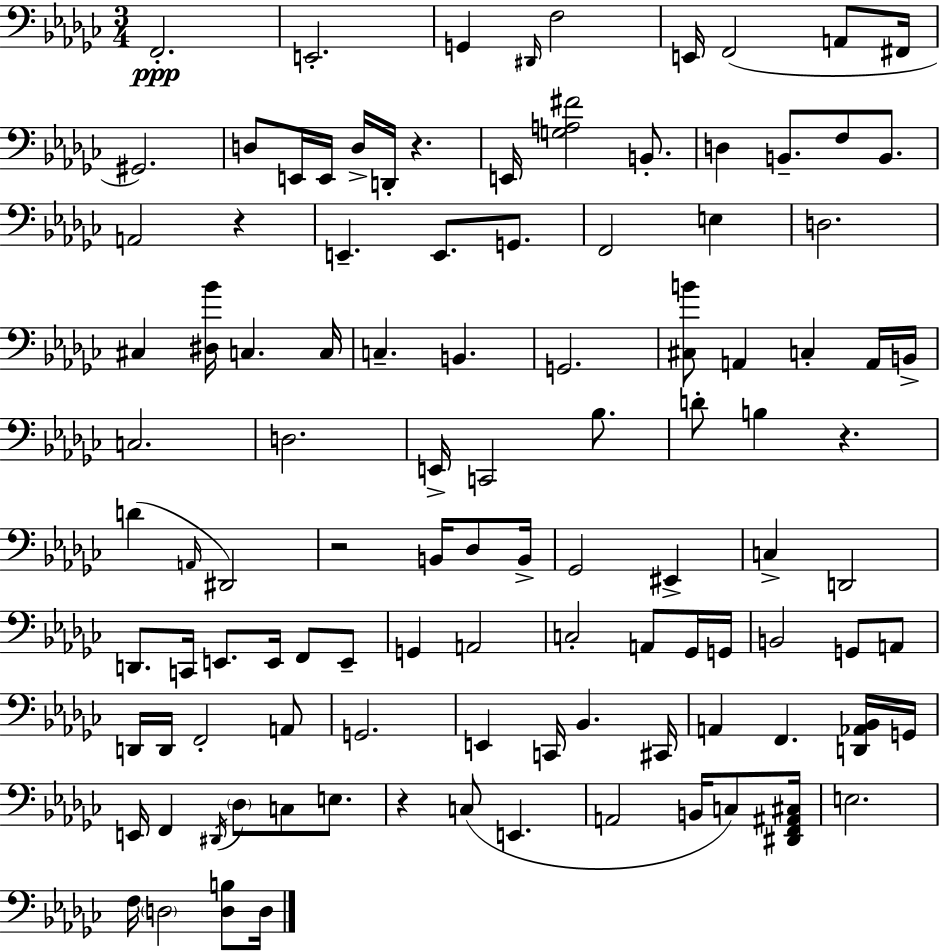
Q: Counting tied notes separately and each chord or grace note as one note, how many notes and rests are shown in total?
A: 108